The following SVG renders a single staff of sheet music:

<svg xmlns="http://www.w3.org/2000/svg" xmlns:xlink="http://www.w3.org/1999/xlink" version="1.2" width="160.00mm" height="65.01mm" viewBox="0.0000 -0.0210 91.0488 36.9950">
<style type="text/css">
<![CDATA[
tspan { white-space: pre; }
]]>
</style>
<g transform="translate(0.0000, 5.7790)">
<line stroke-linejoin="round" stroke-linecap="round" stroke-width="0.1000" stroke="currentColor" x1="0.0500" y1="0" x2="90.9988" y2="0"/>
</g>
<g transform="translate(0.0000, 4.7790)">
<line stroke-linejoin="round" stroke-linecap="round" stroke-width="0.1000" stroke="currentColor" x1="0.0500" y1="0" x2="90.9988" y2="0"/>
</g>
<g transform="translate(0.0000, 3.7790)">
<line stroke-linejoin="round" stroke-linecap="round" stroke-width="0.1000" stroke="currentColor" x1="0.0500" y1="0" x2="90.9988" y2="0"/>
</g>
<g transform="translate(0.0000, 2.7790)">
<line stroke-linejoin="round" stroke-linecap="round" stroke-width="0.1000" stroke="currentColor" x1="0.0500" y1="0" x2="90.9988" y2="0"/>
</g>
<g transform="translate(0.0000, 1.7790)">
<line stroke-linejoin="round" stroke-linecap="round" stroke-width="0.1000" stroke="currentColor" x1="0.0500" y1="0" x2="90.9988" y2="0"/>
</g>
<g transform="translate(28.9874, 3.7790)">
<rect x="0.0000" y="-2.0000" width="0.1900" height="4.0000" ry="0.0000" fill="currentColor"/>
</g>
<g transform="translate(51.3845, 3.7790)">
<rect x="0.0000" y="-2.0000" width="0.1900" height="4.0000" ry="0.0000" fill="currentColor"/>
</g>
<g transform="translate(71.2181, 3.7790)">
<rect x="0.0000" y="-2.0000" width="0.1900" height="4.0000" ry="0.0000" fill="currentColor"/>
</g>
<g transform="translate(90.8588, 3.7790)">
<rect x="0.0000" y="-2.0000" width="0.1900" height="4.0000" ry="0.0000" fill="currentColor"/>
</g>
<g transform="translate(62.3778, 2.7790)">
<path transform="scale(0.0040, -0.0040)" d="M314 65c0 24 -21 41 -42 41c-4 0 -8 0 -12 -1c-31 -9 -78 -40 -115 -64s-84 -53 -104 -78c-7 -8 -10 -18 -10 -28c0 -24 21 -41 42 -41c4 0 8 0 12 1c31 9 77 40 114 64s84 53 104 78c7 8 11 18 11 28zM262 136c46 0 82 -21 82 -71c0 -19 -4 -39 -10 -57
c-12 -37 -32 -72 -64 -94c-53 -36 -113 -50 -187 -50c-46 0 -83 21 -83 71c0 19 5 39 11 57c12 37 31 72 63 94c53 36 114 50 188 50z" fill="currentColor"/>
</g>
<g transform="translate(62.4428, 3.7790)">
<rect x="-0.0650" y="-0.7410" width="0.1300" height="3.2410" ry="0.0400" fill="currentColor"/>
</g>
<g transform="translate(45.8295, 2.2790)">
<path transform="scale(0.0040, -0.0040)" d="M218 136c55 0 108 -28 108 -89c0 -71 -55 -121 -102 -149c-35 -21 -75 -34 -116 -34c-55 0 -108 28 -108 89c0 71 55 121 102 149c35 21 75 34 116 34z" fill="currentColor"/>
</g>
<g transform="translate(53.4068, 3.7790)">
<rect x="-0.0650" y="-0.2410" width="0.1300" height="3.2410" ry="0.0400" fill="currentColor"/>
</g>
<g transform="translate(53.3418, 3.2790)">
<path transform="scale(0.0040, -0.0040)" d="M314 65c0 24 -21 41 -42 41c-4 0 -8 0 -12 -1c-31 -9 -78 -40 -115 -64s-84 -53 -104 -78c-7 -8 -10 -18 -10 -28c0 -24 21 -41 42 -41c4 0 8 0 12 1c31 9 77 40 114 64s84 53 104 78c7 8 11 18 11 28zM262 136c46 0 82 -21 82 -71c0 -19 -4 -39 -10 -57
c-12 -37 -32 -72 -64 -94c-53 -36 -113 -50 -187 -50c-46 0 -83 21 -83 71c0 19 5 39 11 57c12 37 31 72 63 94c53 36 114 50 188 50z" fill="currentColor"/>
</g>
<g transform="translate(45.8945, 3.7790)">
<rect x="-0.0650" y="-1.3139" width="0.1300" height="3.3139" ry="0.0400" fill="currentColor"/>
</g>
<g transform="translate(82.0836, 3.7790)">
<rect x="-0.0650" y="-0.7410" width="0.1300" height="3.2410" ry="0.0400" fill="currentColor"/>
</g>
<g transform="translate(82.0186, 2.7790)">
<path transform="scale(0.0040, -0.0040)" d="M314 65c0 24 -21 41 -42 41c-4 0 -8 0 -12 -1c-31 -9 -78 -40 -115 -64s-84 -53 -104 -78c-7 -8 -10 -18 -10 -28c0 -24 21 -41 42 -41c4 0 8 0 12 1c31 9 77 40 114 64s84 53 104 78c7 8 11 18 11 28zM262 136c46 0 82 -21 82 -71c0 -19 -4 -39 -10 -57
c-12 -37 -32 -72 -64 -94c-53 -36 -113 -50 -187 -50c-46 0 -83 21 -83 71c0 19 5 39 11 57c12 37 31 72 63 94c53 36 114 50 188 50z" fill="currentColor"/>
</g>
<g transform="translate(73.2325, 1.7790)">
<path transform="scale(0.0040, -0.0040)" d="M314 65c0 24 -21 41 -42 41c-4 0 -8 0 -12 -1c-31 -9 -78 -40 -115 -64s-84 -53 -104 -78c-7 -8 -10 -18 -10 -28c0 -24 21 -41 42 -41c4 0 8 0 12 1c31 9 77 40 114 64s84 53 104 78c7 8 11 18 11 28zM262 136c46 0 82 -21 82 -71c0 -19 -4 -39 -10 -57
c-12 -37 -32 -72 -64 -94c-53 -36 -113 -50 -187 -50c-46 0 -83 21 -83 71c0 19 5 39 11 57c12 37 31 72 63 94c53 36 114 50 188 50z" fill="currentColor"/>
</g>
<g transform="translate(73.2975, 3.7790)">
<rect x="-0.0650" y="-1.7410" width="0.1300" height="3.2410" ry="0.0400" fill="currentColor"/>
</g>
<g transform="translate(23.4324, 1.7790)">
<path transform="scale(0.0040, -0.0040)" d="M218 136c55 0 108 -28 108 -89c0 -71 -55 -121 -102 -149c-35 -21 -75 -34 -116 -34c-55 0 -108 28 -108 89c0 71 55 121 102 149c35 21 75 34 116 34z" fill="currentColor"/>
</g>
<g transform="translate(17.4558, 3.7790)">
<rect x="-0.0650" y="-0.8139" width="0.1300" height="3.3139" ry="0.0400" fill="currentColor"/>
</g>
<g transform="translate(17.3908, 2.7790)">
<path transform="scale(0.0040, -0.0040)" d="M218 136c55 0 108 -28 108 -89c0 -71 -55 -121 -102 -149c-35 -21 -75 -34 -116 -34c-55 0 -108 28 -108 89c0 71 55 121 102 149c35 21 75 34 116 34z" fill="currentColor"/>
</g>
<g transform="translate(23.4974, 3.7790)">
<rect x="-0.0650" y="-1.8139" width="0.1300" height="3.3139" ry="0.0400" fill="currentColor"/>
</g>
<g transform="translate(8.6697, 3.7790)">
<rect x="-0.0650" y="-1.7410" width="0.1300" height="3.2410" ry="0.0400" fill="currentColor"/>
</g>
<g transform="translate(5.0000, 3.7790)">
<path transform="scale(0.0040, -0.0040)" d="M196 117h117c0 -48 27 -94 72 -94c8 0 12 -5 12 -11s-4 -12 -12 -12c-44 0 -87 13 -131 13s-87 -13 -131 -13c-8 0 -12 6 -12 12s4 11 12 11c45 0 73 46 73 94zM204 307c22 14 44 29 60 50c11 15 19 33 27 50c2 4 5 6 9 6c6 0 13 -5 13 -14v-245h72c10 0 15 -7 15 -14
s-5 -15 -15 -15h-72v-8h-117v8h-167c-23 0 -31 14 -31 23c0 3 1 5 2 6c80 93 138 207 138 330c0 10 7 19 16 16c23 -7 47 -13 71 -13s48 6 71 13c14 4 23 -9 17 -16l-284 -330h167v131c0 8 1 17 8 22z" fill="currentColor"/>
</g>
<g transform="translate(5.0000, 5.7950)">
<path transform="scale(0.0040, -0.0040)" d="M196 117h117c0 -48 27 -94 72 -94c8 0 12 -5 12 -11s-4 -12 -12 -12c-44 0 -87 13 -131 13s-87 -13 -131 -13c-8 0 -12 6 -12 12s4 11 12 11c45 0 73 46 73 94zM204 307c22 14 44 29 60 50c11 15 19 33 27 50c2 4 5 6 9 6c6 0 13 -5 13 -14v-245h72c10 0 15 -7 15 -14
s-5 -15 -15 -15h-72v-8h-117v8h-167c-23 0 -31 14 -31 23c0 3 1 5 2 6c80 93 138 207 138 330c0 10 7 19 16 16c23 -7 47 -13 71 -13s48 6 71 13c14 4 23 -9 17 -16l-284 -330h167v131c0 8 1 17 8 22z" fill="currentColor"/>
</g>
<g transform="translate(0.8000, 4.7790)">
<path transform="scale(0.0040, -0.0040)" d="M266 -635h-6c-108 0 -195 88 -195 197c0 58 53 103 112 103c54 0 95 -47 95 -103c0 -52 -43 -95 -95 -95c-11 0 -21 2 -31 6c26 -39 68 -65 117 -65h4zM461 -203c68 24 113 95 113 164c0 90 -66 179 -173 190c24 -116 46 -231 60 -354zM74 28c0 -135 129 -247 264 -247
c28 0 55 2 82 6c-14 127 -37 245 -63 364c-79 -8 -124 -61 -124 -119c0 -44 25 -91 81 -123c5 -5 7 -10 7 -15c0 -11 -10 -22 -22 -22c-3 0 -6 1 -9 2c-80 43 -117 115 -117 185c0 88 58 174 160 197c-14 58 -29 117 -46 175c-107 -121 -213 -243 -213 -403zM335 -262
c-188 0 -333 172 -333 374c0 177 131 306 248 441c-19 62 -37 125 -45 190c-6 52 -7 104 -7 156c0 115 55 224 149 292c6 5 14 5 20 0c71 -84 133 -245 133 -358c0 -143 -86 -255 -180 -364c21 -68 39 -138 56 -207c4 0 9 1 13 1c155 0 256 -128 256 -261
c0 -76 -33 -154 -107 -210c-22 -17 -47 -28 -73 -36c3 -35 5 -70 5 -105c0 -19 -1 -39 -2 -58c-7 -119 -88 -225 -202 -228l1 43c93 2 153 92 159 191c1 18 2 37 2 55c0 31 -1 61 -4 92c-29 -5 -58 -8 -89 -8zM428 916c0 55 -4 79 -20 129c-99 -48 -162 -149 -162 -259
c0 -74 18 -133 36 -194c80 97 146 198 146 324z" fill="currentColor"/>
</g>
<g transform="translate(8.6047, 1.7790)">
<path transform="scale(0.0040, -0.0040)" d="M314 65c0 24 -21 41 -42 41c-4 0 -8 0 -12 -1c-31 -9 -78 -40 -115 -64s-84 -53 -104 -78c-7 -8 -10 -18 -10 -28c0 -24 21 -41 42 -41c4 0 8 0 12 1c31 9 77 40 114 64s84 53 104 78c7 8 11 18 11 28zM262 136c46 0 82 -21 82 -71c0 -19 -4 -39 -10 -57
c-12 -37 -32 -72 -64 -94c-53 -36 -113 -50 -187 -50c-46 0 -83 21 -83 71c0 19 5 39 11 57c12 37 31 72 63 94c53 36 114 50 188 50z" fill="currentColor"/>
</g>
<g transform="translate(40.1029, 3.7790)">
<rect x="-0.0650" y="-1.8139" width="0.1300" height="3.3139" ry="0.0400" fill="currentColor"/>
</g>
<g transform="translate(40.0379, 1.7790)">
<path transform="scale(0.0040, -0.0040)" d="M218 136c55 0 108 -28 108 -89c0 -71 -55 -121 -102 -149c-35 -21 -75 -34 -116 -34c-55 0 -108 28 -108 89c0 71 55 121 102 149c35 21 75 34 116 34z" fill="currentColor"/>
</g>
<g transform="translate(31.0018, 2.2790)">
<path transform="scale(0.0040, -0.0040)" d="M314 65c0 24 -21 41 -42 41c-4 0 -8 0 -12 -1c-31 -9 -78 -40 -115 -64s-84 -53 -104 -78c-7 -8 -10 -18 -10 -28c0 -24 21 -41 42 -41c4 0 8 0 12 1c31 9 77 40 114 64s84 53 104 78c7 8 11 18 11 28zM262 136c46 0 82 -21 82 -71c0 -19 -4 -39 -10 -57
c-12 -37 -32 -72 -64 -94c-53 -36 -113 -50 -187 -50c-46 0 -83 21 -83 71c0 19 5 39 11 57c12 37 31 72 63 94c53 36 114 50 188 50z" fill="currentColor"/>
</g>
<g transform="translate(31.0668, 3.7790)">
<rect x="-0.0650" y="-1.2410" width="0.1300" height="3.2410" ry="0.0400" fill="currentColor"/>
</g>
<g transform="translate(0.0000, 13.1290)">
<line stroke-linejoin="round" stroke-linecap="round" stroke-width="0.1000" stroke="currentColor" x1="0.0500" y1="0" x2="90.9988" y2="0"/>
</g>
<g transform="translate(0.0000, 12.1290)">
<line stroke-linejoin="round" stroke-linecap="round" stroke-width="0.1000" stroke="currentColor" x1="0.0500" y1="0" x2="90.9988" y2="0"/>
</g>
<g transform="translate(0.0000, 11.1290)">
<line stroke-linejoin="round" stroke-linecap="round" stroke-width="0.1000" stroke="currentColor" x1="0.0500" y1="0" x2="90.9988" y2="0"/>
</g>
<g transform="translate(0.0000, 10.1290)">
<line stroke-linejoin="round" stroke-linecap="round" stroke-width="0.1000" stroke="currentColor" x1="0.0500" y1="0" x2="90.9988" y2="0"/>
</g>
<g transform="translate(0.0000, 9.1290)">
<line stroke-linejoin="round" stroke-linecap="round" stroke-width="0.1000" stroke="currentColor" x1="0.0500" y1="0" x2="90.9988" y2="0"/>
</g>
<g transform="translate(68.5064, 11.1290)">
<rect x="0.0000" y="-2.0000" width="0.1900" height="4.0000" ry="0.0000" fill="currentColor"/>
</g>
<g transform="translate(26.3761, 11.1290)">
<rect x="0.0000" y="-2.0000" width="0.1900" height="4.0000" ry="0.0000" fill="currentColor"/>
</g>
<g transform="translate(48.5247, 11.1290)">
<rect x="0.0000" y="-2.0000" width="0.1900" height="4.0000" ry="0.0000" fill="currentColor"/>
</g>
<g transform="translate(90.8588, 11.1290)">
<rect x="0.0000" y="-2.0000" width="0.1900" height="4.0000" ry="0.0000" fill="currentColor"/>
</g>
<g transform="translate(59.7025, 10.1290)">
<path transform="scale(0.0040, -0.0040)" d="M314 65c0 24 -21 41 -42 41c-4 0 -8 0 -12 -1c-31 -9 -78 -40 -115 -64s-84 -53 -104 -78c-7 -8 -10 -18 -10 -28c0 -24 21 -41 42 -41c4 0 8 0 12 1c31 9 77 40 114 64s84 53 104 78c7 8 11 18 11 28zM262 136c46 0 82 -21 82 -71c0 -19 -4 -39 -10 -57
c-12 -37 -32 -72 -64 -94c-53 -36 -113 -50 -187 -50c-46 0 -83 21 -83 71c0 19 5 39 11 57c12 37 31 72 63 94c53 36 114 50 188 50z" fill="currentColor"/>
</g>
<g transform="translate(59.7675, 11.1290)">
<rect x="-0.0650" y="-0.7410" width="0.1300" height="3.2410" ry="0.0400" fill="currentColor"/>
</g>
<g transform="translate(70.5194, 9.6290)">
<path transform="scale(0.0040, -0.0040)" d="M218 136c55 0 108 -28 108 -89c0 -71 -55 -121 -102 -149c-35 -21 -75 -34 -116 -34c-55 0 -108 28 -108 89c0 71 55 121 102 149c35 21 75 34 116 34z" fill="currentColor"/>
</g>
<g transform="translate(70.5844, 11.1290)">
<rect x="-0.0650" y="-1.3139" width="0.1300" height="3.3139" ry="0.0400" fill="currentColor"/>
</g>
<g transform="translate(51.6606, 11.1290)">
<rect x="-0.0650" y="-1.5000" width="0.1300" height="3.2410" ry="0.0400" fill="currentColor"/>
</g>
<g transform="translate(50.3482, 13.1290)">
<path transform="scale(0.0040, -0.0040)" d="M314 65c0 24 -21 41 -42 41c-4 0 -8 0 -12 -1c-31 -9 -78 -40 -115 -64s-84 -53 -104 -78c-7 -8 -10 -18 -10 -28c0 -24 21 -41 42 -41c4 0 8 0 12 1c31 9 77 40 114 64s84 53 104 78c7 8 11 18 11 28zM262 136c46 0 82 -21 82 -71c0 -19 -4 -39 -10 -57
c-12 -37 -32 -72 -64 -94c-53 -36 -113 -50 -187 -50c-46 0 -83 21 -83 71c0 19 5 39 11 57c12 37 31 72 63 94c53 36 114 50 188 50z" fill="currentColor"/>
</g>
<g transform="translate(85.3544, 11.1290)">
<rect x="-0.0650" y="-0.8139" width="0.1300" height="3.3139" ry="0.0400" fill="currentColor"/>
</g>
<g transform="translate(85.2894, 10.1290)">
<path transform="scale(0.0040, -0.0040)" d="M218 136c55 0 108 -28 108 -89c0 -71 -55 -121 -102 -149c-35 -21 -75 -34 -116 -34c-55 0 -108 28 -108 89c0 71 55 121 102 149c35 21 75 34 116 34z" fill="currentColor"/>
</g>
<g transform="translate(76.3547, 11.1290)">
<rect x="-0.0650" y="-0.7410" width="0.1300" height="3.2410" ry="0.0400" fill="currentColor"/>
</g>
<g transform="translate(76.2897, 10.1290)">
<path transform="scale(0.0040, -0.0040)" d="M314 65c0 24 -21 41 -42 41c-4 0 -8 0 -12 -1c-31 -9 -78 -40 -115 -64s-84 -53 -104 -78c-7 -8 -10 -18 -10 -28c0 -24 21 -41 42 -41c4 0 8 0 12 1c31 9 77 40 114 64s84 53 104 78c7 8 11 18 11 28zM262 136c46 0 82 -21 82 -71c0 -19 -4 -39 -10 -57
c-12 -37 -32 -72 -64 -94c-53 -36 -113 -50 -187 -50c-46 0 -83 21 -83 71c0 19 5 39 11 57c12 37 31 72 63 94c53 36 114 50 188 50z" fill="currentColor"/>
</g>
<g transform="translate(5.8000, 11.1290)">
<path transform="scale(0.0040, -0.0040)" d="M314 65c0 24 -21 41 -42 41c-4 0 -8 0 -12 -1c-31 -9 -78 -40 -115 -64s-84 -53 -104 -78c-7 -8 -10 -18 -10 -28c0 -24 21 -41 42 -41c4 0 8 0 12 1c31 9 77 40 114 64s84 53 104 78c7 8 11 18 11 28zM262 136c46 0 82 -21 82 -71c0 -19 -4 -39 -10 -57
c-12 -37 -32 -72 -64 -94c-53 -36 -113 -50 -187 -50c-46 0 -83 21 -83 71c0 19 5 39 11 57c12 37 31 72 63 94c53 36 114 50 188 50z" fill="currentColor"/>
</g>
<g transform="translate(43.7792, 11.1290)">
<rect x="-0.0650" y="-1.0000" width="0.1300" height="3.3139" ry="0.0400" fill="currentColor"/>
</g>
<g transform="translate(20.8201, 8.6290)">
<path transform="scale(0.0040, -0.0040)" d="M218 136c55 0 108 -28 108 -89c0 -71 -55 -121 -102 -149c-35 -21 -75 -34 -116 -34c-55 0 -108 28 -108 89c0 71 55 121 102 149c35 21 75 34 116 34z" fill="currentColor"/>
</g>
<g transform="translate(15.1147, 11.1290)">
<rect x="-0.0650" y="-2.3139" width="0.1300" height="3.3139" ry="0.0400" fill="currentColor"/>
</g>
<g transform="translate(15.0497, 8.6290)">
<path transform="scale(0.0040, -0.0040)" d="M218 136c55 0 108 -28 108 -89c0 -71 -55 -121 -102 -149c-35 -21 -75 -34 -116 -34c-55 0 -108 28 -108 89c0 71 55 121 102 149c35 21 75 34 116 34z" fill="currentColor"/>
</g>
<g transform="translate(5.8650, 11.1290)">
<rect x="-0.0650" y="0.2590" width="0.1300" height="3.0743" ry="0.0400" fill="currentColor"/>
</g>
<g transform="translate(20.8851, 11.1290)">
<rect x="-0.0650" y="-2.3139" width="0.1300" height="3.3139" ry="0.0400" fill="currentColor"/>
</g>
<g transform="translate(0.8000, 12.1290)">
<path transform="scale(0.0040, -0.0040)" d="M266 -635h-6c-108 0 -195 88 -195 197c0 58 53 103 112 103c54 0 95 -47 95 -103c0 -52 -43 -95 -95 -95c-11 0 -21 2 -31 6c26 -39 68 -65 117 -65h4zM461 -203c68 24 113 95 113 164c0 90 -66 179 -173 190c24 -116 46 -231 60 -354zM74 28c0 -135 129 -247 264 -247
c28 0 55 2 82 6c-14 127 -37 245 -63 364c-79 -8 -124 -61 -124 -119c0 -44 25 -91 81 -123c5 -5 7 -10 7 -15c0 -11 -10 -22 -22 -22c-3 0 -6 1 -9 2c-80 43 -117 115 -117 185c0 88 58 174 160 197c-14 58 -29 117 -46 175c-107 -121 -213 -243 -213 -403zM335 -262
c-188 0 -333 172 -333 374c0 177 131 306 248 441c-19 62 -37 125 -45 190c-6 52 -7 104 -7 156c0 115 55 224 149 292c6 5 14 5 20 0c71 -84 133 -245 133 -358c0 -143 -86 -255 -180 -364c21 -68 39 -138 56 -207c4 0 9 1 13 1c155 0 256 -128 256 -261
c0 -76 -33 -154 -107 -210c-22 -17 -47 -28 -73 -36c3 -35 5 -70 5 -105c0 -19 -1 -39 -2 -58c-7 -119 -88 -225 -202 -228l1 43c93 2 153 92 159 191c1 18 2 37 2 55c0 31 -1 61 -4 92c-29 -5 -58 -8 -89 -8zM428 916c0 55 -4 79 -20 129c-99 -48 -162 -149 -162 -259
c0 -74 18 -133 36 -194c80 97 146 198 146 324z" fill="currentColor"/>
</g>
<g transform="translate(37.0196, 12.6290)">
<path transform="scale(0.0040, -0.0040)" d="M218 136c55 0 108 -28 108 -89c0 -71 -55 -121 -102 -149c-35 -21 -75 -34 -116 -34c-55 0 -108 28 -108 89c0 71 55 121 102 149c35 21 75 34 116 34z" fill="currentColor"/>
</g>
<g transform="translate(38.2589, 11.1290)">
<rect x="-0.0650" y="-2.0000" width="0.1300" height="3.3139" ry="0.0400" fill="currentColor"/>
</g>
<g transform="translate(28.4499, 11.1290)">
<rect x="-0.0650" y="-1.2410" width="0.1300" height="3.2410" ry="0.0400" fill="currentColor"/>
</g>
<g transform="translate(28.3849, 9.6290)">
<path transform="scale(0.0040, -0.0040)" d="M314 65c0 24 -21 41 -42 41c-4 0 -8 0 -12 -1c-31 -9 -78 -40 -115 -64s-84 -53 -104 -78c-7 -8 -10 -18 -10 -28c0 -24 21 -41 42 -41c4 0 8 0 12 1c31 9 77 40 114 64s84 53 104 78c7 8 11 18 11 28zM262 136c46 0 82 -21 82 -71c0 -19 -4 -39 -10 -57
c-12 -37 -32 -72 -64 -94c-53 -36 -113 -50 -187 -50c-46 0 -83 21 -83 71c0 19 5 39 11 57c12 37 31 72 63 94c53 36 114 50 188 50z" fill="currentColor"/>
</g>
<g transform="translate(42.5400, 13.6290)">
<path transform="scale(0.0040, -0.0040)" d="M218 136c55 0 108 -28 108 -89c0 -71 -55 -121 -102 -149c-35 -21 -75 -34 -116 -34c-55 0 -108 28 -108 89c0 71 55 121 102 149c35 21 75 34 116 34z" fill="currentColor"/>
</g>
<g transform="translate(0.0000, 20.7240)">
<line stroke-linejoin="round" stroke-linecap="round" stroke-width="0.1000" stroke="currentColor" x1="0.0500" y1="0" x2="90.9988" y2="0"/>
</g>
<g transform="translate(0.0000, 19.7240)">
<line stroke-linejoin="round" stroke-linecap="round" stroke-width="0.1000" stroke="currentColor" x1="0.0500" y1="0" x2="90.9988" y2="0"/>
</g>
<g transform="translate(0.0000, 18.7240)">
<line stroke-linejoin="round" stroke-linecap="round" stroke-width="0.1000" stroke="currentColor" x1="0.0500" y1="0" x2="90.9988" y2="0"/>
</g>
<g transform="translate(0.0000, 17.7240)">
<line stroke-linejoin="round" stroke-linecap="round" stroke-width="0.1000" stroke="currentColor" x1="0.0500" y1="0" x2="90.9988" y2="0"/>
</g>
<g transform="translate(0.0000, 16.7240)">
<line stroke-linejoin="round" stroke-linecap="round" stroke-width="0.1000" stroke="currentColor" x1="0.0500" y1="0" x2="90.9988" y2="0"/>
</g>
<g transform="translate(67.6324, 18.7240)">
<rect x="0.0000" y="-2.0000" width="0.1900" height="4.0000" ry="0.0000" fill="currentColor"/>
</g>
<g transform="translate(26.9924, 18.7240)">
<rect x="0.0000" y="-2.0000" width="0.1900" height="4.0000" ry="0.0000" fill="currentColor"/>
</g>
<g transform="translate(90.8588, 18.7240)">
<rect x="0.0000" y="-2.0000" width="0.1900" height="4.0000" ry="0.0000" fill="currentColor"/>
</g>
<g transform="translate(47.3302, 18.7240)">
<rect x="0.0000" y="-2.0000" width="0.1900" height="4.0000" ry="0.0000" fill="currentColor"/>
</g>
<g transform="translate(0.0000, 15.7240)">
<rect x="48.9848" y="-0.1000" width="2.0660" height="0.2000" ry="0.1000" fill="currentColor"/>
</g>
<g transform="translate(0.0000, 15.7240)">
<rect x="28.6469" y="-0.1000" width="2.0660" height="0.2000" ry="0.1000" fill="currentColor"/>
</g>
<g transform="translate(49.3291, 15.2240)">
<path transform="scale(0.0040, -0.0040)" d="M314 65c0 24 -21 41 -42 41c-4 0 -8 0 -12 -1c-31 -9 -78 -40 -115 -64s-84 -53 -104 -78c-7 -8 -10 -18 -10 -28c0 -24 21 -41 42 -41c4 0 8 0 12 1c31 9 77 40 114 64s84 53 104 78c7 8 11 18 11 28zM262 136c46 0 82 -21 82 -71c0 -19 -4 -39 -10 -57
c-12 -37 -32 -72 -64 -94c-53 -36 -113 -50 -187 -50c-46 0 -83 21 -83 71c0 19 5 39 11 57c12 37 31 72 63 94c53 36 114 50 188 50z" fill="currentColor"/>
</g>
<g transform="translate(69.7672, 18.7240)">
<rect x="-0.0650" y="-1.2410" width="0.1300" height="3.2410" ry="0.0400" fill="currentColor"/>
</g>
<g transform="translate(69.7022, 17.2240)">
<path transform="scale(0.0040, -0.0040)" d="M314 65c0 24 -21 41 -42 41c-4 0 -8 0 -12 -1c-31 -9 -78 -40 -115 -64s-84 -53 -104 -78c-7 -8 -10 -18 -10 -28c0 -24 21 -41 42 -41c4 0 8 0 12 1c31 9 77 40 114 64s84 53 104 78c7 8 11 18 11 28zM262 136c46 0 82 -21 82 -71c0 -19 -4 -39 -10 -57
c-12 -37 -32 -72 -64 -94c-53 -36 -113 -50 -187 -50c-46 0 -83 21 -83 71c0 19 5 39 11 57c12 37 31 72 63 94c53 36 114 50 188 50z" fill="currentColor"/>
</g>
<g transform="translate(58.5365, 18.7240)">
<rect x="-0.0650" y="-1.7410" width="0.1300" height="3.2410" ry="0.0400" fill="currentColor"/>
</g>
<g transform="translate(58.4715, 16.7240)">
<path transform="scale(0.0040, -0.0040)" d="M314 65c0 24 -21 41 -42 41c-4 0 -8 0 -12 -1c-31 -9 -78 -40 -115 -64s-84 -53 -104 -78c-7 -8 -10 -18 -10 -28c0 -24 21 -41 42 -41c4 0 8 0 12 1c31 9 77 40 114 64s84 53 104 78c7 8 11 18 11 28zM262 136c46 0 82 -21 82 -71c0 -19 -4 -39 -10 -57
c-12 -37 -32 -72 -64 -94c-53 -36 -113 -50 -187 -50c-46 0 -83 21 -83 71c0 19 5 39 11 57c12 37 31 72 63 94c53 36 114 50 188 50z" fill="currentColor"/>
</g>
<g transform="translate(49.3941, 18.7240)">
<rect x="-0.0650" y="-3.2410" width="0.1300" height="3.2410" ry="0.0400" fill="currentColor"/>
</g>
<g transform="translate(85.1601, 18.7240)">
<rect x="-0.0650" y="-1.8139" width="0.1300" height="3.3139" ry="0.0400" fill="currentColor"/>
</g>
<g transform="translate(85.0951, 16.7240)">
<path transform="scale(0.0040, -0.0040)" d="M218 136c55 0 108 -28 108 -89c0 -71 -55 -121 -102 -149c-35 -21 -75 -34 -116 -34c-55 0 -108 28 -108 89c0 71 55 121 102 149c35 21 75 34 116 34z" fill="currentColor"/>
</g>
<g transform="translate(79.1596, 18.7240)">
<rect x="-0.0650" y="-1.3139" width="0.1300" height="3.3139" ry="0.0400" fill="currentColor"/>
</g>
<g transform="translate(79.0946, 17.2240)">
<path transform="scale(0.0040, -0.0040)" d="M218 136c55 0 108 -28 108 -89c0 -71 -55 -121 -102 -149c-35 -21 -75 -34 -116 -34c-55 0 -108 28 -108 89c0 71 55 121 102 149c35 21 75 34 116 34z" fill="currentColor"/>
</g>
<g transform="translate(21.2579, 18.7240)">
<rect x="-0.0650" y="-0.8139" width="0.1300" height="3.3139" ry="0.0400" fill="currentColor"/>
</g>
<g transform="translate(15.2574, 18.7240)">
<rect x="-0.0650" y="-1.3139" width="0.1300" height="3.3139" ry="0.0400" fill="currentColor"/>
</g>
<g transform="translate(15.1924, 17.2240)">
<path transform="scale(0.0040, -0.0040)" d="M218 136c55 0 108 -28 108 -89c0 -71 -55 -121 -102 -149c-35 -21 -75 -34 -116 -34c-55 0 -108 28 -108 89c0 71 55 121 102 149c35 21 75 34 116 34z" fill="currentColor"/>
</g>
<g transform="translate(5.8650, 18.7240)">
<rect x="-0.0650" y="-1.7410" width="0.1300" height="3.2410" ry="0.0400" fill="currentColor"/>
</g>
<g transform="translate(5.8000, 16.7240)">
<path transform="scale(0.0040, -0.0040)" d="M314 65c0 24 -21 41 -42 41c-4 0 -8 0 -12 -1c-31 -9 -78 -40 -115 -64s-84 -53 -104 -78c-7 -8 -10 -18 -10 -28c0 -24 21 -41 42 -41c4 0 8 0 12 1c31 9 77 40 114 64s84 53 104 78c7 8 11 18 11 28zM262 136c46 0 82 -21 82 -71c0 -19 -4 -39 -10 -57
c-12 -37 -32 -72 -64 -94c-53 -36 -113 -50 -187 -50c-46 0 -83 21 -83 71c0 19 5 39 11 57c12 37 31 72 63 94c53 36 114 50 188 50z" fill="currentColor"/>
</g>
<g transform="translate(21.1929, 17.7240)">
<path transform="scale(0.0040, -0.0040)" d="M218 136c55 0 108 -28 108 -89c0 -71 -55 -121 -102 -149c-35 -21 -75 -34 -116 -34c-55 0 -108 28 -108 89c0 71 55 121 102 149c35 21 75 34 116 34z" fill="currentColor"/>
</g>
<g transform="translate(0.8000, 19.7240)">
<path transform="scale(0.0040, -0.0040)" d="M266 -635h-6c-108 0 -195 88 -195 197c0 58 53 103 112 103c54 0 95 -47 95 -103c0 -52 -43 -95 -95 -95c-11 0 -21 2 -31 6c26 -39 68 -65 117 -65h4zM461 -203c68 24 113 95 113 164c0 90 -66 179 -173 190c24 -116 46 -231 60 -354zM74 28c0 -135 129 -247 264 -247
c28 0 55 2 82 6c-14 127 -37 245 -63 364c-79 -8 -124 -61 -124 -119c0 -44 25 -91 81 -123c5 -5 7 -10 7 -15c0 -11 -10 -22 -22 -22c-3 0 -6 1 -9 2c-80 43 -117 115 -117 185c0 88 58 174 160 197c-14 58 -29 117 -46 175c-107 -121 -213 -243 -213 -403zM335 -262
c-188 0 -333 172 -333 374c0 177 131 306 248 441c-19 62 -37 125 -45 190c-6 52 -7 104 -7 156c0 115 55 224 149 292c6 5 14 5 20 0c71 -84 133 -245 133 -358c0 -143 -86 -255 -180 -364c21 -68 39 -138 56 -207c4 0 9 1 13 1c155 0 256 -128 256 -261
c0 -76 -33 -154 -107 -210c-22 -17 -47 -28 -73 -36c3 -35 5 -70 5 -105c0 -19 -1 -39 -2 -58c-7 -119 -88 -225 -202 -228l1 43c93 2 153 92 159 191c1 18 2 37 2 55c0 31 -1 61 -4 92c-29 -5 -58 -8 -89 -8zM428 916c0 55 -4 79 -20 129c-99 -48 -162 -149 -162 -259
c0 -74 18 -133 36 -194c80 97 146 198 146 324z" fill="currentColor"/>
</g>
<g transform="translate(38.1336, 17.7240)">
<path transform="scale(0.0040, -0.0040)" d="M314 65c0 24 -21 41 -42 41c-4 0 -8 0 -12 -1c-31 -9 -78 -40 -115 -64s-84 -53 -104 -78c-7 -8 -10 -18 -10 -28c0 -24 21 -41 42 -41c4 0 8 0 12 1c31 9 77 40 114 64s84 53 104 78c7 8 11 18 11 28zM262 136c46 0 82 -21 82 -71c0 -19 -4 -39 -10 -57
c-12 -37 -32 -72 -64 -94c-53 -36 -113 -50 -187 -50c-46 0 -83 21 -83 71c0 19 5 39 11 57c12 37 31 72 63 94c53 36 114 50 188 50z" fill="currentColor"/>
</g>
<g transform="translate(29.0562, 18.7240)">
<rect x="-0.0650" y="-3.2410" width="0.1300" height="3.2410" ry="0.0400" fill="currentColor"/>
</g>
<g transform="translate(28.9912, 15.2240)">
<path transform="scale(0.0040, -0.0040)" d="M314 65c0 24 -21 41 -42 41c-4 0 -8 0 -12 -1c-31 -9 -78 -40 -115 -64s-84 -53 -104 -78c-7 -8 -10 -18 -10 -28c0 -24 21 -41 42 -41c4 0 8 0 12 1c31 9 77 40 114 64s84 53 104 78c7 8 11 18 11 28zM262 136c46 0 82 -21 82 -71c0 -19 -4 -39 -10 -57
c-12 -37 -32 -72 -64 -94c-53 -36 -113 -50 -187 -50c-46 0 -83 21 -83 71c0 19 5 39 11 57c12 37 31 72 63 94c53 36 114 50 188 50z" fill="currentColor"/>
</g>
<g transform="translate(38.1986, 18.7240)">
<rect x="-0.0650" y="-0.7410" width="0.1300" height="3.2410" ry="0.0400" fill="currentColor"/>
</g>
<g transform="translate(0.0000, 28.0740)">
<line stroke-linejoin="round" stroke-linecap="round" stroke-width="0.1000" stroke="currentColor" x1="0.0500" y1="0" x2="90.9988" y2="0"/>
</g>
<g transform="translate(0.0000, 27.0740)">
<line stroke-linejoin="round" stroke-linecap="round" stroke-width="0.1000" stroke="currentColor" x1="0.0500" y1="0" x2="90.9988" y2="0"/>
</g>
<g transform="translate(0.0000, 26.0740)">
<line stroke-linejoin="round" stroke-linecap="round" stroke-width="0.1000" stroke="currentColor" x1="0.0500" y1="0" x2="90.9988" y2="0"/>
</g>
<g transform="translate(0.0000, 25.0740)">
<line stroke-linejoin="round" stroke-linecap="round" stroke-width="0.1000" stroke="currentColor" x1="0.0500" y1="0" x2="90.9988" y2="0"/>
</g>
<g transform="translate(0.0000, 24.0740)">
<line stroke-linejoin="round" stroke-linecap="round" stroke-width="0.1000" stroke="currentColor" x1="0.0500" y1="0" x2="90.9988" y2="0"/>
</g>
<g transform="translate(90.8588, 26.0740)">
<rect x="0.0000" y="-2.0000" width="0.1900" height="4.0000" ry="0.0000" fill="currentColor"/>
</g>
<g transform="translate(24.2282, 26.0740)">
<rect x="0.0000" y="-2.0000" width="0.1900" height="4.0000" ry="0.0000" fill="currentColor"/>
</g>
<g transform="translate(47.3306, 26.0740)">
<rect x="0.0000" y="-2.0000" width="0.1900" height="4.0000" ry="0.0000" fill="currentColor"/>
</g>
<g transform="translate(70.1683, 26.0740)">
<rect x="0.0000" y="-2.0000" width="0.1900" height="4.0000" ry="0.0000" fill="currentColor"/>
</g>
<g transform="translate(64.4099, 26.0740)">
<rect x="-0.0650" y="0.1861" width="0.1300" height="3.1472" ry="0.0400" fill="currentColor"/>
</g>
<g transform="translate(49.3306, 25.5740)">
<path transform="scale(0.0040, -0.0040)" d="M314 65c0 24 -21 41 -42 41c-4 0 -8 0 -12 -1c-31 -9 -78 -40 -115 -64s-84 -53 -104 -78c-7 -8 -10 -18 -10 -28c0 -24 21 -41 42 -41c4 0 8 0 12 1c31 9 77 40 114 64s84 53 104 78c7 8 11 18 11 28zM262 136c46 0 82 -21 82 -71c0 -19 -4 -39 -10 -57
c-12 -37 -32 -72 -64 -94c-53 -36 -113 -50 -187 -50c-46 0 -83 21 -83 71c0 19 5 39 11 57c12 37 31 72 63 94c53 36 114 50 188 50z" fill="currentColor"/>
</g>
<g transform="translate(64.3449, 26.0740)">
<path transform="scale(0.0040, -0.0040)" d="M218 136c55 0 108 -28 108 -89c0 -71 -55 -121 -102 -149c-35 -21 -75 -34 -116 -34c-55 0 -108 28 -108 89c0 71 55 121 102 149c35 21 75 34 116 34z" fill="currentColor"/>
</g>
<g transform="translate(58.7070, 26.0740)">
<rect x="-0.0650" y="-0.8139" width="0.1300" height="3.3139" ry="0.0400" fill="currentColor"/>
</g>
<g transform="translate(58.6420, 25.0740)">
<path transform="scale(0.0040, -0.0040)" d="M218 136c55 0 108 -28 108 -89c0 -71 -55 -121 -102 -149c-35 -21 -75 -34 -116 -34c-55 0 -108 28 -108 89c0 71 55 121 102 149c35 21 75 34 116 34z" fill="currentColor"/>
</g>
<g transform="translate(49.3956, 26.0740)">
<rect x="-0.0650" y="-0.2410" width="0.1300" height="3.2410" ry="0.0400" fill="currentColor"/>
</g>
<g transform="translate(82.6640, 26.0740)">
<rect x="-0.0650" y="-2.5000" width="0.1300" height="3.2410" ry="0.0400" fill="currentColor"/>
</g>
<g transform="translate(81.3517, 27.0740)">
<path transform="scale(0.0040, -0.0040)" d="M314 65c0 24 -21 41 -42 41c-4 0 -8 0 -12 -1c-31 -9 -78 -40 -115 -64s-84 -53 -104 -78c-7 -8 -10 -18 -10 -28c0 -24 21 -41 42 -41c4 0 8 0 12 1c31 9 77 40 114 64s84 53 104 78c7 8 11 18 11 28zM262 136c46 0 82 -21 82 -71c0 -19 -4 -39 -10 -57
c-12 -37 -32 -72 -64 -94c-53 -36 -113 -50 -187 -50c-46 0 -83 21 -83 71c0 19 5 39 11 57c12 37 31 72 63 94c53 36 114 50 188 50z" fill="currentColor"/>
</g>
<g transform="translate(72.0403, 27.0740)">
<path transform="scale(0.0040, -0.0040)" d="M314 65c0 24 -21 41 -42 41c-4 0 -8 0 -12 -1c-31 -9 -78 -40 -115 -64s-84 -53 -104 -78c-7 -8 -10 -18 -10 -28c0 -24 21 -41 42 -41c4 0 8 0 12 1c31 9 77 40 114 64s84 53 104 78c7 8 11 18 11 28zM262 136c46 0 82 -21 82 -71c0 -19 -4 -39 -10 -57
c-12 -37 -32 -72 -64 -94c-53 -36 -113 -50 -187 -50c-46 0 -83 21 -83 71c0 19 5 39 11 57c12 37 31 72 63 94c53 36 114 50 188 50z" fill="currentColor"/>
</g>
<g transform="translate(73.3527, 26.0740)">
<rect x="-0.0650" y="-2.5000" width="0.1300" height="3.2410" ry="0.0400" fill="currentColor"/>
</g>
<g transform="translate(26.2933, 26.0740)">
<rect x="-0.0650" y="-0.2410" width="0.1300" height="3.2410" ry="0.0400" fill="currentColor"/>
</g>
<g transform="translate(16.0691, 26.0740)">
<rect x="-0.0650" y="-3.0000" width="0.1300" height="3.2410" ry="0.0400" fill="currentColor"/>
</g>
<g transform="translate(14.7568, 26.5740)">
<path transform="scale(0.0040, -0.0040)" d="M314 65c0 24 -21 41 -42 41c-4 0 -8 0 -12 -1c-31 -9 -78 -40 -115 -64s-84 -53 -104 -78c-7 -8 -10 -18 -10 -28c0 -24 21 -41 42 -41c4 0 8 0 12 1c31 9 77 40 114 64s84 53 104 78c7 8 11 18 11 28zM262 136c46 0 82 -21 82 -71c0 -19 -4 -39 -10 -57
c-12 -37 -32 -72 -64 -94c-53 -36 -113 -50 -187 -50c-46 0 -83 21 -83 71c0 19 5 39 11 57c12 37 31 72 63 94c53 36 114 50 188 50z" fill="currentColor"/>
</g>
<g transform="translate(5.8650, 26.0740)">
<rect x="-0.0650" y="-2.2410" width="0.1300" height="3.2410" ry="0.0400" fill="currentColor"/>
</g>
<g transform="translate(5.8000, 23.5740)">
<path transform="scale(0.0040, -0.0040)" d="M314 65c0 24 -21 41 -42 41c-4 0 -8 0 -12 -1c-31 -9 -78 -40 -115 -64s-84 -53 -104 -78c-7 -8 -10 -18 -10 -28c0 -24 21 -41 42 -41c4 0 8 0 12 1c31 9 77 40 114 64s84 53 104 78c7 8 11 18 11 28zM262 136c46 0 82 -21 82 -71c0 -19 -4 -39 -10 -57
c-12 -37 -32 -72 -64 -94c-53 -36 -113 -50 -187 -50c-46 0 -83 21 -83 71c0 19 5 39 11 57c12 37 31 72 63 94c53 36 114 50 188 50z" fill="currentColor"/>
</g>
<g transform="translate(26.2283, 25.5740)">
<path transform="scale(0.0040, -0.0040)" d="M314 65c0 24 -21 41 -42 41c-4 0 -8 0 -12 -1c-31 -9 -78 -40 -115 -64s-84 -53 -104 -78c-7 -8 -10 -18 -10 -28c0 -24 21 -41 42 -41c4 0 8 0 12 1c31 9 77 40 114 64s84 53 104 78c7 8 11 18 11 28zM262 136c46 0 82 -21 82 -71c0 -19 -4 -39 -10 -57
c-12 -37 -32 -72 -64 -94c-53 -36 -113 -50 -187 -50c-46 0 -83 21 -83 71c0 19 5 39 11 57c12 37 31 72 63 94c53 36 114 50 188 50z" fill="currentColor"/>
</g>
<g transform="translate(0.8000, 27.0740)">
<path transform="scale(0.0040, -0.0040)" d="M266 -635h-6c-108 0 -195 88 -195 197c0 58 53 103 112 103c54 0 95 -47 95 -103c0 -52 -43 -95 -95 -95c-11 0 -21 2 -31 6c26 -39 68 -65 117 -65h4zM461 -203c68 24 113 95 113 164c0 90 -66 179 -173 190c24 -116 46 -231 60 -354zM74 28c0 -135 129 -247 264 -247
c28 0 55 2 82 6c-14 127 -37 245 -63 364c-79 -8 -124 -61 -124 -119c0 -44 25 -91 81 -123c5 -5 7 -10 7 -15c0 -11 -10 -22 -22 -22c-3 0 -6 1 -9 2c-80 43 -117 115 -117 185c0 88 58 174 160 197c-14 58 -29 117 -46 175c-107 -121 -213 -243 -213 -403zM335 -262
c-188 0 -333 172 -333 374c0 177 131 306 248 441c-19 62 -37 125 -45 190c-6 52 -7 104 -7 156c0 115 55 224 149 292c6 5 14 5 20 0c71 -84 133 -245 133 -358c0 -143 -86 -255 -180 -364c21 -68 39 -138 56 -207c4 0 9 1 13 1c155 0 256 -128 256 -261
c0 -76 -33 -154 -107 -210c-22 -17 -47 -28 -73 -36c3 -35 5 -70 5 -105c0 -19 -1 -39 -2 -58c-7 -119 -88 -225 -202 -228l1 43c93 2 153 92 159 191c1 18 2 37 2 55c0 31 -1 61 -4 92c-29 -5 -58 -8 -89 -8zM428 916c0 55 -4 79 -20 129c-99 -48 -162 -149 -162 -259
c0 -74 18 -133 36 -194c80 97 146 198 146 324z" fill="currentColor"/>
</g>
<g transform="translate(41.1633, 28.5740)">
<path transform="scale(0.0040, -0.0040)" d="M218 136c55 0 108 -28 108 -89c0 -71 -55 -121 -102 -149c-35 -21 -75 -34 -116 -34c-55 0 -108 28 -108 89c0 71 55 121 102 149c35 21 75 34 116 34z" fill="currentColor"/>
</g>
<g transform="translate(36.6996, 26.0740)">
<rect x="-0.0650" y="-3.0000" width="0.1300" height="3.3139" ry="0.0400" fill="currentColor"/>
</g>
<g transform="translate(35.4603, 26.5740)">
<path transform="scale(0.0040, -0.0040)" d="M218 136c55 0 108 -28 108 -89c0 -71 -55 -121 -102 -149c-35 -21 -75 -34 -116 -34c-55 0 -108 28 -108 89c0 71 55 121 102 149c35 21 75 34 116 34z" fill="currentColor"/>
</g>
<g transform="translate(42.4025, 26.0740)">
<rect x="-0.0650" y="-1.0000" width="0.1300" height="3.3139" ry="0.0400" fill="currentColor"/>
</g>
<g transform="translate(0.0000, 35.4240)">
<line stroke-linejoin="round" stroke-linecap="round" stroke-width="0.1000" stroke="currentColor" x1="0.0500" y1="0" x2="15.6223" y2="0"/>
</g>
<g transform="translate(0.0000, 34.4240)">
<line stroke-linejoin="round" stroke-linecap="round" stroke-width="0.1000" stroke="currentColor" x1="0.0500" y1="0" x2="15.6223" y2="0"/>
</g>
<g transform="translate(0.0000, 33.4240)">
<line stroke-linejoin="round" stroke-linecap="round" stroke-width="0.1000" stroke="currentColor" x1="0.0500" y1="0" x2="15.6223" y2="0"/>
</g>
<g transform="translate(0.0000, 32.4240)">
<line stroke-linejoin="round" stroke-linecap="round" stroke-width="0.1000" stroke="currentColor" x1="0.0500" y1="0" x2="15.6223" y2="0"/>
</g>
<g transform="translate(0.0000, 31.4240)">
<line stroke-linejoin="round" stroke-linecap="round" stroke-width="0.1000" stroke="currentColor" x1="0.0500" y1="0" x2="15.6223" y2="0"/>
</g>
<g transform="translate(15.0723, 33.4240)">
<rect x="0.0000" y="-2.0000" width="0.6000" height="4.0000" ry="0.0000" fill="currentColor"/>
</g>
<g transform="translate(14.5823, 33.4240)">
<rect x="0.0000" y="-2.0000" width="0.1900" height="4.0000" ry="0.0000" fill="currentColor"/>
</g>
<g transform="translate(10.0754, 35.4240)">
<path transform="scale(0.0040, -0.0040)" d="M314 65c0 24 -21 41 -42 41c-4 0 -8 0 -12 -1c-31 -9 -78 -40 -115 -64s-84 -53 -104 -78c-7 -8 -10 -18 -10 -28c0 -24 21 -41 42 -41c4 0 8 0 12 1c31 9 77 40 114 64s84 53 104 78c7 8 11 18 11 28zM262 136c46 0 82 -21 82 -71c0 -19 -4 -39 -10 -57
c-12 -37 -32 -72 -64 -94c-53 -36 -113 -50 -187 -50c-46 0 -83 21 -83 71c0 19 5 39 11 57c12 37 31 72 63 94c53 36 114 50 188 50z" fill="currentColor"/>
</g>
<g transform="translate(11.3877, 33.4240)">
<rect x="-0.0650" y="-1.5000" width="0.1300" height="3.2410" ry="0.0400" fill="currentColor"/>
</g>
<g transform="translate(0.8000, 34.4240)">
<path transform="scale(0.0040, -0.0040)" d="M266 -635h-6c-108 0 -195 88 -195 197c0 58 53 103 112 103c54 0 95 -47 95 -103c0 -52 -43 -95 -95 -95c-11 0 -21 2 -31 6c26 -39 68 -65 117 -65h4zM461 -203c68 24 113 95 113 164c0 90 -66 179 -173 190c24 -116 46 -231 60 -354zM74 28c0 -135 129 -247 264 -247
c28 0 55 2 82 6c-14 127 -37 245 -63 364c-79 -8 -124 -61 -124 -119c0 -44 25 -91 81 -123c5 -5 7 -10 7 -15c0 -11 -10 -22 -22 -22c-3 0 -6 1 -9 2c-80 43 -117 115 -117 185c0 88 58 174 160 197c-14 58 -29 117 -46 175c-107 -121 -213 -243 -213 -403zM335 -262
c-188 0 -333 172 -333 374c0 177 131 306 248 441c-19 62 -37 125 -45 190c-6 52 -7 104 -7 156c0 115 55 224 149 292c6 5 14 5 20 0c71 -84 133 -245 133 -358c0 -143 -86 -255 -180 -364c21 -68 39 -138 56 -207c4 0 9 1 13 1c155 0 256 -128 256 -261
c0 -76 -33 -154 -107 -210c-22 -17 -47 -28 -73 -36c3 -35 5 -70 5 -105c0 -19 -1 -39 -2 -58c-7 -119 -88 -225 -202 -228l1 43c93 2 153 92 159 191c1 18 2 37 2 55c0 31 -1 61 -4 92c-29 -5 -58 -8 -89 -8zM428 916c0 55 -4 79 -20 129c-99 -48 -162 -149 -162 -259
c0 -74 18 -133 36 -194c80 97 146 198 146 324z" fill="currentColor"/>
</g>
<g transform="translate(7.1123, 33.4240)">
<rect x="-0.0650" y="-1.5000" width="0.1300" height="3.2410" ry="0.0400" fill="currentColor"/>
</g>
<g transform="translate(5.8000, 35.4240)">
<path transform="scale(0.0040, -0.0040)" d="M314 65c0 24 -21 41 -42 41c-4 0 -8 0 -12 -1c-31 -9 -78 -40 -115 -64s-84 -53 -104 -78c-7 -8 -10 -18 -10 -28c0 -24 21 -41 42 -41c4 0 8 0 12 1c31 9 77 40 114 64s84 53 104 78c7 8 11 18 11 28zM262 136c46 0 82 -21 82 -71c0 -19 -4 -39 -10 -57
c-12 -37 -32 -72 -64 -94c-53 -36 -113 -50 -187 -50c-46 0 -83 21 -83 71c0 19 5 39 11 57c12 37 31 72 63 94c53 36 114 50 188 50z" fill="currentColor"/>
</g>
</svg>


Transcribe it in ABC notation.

X:1
T:
M:4/4
L:1/8
K:C
f4 d2 f2 | e4 f2 e2 | c4 d4 | f4 d4 |
B4 g2 g2 | e4 F2 D2 | E4 d4 | e2 d4 d2 |
f4 e2 d2 | b4 d4 | b4 f4 | e4 e2 f2 |
g4 A4 | c4 A2 D2 | c4 d2 B2 | G4 G4 |
E4 E4 |]